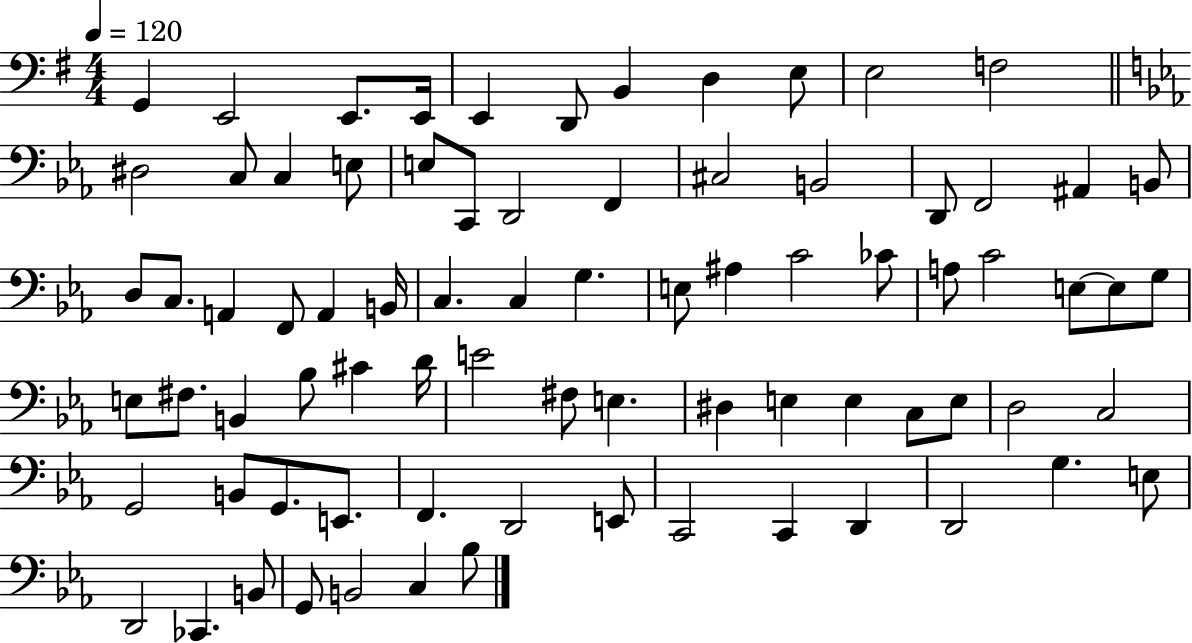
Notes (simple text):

G2/q E2/h E2/e. E2/s E2/q D2/e B2/q D3/q E3/e E3/h F3/h D#3/h C3/e C3/q E3/e E3/e C2/e D2/h F2/q C#3/h B2/h D2/e F2/h A#2/q B2/e D3/e C3/e. A2/q F2/e A2/q B2/s C3/q. C3/q G3/q. E3/e A#3/q C4/h Cb4/e A3/e C4/h E3/e E3/e G3/e E3/e F#3/e. B2/q Bb3/e C#4/q D4/s E4/h F#3/e E3/q. D#3/q E3/q E3/q C3/e E3/e D3/h C3/h G2/h B2/e G2/e. E2/e. F2/q. D2/h E2/e C2/h C2/q D2/q D2/h G3/q. E3/e D2/h Cb2/q. B2/e G2/e B2/h C3/q Bb3/e